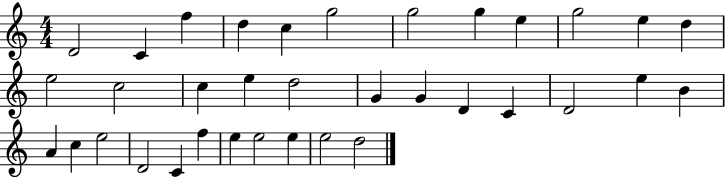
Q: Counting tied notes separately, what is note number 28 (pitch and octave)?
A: D4